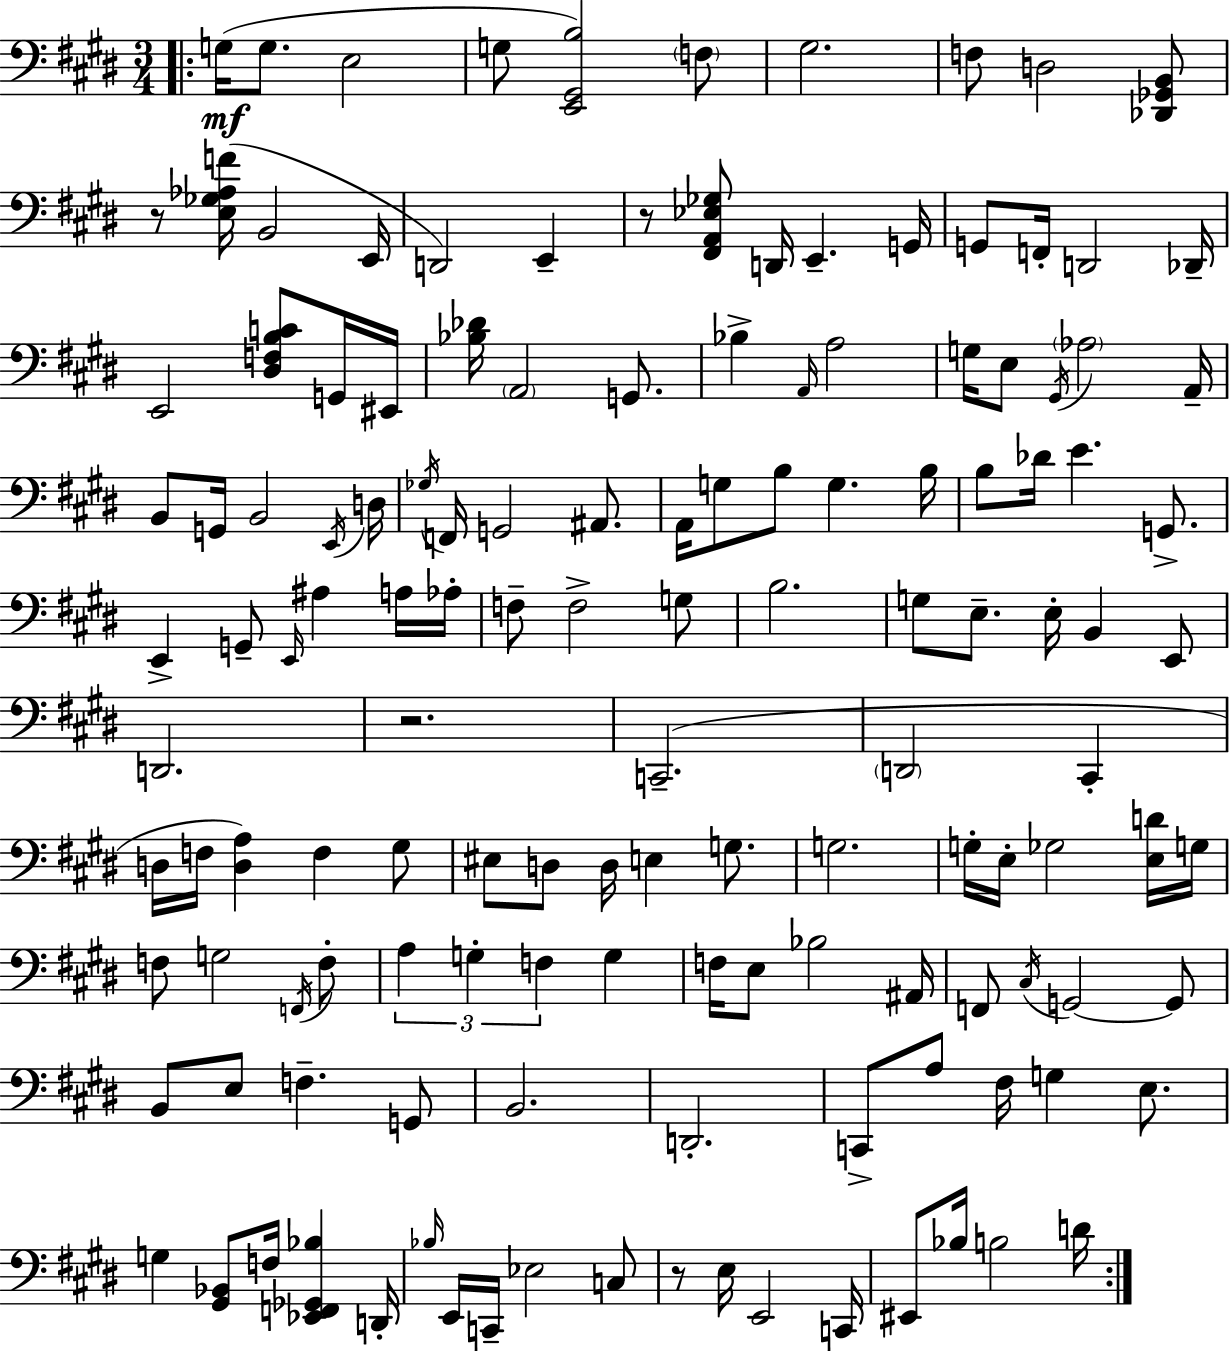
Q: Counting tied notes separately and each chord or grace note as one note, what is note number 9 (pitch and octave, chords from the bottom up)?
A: D3